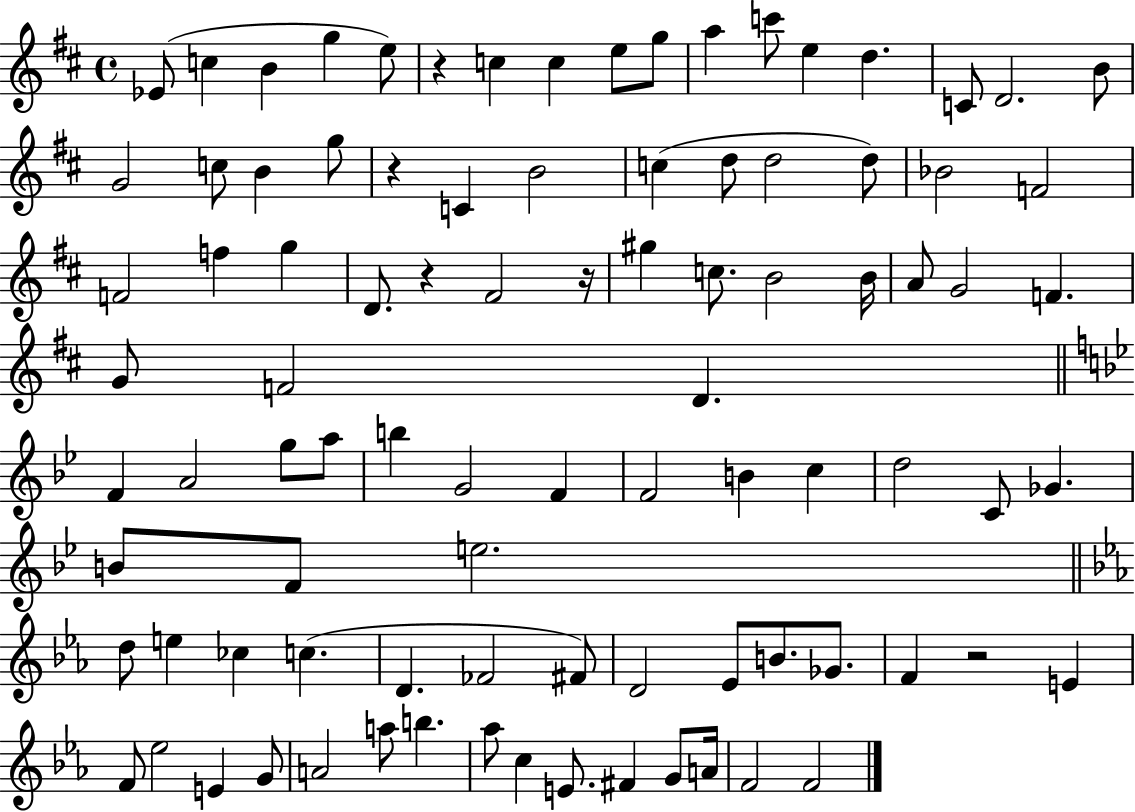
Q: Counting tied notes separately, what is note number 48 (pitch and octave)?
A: B5